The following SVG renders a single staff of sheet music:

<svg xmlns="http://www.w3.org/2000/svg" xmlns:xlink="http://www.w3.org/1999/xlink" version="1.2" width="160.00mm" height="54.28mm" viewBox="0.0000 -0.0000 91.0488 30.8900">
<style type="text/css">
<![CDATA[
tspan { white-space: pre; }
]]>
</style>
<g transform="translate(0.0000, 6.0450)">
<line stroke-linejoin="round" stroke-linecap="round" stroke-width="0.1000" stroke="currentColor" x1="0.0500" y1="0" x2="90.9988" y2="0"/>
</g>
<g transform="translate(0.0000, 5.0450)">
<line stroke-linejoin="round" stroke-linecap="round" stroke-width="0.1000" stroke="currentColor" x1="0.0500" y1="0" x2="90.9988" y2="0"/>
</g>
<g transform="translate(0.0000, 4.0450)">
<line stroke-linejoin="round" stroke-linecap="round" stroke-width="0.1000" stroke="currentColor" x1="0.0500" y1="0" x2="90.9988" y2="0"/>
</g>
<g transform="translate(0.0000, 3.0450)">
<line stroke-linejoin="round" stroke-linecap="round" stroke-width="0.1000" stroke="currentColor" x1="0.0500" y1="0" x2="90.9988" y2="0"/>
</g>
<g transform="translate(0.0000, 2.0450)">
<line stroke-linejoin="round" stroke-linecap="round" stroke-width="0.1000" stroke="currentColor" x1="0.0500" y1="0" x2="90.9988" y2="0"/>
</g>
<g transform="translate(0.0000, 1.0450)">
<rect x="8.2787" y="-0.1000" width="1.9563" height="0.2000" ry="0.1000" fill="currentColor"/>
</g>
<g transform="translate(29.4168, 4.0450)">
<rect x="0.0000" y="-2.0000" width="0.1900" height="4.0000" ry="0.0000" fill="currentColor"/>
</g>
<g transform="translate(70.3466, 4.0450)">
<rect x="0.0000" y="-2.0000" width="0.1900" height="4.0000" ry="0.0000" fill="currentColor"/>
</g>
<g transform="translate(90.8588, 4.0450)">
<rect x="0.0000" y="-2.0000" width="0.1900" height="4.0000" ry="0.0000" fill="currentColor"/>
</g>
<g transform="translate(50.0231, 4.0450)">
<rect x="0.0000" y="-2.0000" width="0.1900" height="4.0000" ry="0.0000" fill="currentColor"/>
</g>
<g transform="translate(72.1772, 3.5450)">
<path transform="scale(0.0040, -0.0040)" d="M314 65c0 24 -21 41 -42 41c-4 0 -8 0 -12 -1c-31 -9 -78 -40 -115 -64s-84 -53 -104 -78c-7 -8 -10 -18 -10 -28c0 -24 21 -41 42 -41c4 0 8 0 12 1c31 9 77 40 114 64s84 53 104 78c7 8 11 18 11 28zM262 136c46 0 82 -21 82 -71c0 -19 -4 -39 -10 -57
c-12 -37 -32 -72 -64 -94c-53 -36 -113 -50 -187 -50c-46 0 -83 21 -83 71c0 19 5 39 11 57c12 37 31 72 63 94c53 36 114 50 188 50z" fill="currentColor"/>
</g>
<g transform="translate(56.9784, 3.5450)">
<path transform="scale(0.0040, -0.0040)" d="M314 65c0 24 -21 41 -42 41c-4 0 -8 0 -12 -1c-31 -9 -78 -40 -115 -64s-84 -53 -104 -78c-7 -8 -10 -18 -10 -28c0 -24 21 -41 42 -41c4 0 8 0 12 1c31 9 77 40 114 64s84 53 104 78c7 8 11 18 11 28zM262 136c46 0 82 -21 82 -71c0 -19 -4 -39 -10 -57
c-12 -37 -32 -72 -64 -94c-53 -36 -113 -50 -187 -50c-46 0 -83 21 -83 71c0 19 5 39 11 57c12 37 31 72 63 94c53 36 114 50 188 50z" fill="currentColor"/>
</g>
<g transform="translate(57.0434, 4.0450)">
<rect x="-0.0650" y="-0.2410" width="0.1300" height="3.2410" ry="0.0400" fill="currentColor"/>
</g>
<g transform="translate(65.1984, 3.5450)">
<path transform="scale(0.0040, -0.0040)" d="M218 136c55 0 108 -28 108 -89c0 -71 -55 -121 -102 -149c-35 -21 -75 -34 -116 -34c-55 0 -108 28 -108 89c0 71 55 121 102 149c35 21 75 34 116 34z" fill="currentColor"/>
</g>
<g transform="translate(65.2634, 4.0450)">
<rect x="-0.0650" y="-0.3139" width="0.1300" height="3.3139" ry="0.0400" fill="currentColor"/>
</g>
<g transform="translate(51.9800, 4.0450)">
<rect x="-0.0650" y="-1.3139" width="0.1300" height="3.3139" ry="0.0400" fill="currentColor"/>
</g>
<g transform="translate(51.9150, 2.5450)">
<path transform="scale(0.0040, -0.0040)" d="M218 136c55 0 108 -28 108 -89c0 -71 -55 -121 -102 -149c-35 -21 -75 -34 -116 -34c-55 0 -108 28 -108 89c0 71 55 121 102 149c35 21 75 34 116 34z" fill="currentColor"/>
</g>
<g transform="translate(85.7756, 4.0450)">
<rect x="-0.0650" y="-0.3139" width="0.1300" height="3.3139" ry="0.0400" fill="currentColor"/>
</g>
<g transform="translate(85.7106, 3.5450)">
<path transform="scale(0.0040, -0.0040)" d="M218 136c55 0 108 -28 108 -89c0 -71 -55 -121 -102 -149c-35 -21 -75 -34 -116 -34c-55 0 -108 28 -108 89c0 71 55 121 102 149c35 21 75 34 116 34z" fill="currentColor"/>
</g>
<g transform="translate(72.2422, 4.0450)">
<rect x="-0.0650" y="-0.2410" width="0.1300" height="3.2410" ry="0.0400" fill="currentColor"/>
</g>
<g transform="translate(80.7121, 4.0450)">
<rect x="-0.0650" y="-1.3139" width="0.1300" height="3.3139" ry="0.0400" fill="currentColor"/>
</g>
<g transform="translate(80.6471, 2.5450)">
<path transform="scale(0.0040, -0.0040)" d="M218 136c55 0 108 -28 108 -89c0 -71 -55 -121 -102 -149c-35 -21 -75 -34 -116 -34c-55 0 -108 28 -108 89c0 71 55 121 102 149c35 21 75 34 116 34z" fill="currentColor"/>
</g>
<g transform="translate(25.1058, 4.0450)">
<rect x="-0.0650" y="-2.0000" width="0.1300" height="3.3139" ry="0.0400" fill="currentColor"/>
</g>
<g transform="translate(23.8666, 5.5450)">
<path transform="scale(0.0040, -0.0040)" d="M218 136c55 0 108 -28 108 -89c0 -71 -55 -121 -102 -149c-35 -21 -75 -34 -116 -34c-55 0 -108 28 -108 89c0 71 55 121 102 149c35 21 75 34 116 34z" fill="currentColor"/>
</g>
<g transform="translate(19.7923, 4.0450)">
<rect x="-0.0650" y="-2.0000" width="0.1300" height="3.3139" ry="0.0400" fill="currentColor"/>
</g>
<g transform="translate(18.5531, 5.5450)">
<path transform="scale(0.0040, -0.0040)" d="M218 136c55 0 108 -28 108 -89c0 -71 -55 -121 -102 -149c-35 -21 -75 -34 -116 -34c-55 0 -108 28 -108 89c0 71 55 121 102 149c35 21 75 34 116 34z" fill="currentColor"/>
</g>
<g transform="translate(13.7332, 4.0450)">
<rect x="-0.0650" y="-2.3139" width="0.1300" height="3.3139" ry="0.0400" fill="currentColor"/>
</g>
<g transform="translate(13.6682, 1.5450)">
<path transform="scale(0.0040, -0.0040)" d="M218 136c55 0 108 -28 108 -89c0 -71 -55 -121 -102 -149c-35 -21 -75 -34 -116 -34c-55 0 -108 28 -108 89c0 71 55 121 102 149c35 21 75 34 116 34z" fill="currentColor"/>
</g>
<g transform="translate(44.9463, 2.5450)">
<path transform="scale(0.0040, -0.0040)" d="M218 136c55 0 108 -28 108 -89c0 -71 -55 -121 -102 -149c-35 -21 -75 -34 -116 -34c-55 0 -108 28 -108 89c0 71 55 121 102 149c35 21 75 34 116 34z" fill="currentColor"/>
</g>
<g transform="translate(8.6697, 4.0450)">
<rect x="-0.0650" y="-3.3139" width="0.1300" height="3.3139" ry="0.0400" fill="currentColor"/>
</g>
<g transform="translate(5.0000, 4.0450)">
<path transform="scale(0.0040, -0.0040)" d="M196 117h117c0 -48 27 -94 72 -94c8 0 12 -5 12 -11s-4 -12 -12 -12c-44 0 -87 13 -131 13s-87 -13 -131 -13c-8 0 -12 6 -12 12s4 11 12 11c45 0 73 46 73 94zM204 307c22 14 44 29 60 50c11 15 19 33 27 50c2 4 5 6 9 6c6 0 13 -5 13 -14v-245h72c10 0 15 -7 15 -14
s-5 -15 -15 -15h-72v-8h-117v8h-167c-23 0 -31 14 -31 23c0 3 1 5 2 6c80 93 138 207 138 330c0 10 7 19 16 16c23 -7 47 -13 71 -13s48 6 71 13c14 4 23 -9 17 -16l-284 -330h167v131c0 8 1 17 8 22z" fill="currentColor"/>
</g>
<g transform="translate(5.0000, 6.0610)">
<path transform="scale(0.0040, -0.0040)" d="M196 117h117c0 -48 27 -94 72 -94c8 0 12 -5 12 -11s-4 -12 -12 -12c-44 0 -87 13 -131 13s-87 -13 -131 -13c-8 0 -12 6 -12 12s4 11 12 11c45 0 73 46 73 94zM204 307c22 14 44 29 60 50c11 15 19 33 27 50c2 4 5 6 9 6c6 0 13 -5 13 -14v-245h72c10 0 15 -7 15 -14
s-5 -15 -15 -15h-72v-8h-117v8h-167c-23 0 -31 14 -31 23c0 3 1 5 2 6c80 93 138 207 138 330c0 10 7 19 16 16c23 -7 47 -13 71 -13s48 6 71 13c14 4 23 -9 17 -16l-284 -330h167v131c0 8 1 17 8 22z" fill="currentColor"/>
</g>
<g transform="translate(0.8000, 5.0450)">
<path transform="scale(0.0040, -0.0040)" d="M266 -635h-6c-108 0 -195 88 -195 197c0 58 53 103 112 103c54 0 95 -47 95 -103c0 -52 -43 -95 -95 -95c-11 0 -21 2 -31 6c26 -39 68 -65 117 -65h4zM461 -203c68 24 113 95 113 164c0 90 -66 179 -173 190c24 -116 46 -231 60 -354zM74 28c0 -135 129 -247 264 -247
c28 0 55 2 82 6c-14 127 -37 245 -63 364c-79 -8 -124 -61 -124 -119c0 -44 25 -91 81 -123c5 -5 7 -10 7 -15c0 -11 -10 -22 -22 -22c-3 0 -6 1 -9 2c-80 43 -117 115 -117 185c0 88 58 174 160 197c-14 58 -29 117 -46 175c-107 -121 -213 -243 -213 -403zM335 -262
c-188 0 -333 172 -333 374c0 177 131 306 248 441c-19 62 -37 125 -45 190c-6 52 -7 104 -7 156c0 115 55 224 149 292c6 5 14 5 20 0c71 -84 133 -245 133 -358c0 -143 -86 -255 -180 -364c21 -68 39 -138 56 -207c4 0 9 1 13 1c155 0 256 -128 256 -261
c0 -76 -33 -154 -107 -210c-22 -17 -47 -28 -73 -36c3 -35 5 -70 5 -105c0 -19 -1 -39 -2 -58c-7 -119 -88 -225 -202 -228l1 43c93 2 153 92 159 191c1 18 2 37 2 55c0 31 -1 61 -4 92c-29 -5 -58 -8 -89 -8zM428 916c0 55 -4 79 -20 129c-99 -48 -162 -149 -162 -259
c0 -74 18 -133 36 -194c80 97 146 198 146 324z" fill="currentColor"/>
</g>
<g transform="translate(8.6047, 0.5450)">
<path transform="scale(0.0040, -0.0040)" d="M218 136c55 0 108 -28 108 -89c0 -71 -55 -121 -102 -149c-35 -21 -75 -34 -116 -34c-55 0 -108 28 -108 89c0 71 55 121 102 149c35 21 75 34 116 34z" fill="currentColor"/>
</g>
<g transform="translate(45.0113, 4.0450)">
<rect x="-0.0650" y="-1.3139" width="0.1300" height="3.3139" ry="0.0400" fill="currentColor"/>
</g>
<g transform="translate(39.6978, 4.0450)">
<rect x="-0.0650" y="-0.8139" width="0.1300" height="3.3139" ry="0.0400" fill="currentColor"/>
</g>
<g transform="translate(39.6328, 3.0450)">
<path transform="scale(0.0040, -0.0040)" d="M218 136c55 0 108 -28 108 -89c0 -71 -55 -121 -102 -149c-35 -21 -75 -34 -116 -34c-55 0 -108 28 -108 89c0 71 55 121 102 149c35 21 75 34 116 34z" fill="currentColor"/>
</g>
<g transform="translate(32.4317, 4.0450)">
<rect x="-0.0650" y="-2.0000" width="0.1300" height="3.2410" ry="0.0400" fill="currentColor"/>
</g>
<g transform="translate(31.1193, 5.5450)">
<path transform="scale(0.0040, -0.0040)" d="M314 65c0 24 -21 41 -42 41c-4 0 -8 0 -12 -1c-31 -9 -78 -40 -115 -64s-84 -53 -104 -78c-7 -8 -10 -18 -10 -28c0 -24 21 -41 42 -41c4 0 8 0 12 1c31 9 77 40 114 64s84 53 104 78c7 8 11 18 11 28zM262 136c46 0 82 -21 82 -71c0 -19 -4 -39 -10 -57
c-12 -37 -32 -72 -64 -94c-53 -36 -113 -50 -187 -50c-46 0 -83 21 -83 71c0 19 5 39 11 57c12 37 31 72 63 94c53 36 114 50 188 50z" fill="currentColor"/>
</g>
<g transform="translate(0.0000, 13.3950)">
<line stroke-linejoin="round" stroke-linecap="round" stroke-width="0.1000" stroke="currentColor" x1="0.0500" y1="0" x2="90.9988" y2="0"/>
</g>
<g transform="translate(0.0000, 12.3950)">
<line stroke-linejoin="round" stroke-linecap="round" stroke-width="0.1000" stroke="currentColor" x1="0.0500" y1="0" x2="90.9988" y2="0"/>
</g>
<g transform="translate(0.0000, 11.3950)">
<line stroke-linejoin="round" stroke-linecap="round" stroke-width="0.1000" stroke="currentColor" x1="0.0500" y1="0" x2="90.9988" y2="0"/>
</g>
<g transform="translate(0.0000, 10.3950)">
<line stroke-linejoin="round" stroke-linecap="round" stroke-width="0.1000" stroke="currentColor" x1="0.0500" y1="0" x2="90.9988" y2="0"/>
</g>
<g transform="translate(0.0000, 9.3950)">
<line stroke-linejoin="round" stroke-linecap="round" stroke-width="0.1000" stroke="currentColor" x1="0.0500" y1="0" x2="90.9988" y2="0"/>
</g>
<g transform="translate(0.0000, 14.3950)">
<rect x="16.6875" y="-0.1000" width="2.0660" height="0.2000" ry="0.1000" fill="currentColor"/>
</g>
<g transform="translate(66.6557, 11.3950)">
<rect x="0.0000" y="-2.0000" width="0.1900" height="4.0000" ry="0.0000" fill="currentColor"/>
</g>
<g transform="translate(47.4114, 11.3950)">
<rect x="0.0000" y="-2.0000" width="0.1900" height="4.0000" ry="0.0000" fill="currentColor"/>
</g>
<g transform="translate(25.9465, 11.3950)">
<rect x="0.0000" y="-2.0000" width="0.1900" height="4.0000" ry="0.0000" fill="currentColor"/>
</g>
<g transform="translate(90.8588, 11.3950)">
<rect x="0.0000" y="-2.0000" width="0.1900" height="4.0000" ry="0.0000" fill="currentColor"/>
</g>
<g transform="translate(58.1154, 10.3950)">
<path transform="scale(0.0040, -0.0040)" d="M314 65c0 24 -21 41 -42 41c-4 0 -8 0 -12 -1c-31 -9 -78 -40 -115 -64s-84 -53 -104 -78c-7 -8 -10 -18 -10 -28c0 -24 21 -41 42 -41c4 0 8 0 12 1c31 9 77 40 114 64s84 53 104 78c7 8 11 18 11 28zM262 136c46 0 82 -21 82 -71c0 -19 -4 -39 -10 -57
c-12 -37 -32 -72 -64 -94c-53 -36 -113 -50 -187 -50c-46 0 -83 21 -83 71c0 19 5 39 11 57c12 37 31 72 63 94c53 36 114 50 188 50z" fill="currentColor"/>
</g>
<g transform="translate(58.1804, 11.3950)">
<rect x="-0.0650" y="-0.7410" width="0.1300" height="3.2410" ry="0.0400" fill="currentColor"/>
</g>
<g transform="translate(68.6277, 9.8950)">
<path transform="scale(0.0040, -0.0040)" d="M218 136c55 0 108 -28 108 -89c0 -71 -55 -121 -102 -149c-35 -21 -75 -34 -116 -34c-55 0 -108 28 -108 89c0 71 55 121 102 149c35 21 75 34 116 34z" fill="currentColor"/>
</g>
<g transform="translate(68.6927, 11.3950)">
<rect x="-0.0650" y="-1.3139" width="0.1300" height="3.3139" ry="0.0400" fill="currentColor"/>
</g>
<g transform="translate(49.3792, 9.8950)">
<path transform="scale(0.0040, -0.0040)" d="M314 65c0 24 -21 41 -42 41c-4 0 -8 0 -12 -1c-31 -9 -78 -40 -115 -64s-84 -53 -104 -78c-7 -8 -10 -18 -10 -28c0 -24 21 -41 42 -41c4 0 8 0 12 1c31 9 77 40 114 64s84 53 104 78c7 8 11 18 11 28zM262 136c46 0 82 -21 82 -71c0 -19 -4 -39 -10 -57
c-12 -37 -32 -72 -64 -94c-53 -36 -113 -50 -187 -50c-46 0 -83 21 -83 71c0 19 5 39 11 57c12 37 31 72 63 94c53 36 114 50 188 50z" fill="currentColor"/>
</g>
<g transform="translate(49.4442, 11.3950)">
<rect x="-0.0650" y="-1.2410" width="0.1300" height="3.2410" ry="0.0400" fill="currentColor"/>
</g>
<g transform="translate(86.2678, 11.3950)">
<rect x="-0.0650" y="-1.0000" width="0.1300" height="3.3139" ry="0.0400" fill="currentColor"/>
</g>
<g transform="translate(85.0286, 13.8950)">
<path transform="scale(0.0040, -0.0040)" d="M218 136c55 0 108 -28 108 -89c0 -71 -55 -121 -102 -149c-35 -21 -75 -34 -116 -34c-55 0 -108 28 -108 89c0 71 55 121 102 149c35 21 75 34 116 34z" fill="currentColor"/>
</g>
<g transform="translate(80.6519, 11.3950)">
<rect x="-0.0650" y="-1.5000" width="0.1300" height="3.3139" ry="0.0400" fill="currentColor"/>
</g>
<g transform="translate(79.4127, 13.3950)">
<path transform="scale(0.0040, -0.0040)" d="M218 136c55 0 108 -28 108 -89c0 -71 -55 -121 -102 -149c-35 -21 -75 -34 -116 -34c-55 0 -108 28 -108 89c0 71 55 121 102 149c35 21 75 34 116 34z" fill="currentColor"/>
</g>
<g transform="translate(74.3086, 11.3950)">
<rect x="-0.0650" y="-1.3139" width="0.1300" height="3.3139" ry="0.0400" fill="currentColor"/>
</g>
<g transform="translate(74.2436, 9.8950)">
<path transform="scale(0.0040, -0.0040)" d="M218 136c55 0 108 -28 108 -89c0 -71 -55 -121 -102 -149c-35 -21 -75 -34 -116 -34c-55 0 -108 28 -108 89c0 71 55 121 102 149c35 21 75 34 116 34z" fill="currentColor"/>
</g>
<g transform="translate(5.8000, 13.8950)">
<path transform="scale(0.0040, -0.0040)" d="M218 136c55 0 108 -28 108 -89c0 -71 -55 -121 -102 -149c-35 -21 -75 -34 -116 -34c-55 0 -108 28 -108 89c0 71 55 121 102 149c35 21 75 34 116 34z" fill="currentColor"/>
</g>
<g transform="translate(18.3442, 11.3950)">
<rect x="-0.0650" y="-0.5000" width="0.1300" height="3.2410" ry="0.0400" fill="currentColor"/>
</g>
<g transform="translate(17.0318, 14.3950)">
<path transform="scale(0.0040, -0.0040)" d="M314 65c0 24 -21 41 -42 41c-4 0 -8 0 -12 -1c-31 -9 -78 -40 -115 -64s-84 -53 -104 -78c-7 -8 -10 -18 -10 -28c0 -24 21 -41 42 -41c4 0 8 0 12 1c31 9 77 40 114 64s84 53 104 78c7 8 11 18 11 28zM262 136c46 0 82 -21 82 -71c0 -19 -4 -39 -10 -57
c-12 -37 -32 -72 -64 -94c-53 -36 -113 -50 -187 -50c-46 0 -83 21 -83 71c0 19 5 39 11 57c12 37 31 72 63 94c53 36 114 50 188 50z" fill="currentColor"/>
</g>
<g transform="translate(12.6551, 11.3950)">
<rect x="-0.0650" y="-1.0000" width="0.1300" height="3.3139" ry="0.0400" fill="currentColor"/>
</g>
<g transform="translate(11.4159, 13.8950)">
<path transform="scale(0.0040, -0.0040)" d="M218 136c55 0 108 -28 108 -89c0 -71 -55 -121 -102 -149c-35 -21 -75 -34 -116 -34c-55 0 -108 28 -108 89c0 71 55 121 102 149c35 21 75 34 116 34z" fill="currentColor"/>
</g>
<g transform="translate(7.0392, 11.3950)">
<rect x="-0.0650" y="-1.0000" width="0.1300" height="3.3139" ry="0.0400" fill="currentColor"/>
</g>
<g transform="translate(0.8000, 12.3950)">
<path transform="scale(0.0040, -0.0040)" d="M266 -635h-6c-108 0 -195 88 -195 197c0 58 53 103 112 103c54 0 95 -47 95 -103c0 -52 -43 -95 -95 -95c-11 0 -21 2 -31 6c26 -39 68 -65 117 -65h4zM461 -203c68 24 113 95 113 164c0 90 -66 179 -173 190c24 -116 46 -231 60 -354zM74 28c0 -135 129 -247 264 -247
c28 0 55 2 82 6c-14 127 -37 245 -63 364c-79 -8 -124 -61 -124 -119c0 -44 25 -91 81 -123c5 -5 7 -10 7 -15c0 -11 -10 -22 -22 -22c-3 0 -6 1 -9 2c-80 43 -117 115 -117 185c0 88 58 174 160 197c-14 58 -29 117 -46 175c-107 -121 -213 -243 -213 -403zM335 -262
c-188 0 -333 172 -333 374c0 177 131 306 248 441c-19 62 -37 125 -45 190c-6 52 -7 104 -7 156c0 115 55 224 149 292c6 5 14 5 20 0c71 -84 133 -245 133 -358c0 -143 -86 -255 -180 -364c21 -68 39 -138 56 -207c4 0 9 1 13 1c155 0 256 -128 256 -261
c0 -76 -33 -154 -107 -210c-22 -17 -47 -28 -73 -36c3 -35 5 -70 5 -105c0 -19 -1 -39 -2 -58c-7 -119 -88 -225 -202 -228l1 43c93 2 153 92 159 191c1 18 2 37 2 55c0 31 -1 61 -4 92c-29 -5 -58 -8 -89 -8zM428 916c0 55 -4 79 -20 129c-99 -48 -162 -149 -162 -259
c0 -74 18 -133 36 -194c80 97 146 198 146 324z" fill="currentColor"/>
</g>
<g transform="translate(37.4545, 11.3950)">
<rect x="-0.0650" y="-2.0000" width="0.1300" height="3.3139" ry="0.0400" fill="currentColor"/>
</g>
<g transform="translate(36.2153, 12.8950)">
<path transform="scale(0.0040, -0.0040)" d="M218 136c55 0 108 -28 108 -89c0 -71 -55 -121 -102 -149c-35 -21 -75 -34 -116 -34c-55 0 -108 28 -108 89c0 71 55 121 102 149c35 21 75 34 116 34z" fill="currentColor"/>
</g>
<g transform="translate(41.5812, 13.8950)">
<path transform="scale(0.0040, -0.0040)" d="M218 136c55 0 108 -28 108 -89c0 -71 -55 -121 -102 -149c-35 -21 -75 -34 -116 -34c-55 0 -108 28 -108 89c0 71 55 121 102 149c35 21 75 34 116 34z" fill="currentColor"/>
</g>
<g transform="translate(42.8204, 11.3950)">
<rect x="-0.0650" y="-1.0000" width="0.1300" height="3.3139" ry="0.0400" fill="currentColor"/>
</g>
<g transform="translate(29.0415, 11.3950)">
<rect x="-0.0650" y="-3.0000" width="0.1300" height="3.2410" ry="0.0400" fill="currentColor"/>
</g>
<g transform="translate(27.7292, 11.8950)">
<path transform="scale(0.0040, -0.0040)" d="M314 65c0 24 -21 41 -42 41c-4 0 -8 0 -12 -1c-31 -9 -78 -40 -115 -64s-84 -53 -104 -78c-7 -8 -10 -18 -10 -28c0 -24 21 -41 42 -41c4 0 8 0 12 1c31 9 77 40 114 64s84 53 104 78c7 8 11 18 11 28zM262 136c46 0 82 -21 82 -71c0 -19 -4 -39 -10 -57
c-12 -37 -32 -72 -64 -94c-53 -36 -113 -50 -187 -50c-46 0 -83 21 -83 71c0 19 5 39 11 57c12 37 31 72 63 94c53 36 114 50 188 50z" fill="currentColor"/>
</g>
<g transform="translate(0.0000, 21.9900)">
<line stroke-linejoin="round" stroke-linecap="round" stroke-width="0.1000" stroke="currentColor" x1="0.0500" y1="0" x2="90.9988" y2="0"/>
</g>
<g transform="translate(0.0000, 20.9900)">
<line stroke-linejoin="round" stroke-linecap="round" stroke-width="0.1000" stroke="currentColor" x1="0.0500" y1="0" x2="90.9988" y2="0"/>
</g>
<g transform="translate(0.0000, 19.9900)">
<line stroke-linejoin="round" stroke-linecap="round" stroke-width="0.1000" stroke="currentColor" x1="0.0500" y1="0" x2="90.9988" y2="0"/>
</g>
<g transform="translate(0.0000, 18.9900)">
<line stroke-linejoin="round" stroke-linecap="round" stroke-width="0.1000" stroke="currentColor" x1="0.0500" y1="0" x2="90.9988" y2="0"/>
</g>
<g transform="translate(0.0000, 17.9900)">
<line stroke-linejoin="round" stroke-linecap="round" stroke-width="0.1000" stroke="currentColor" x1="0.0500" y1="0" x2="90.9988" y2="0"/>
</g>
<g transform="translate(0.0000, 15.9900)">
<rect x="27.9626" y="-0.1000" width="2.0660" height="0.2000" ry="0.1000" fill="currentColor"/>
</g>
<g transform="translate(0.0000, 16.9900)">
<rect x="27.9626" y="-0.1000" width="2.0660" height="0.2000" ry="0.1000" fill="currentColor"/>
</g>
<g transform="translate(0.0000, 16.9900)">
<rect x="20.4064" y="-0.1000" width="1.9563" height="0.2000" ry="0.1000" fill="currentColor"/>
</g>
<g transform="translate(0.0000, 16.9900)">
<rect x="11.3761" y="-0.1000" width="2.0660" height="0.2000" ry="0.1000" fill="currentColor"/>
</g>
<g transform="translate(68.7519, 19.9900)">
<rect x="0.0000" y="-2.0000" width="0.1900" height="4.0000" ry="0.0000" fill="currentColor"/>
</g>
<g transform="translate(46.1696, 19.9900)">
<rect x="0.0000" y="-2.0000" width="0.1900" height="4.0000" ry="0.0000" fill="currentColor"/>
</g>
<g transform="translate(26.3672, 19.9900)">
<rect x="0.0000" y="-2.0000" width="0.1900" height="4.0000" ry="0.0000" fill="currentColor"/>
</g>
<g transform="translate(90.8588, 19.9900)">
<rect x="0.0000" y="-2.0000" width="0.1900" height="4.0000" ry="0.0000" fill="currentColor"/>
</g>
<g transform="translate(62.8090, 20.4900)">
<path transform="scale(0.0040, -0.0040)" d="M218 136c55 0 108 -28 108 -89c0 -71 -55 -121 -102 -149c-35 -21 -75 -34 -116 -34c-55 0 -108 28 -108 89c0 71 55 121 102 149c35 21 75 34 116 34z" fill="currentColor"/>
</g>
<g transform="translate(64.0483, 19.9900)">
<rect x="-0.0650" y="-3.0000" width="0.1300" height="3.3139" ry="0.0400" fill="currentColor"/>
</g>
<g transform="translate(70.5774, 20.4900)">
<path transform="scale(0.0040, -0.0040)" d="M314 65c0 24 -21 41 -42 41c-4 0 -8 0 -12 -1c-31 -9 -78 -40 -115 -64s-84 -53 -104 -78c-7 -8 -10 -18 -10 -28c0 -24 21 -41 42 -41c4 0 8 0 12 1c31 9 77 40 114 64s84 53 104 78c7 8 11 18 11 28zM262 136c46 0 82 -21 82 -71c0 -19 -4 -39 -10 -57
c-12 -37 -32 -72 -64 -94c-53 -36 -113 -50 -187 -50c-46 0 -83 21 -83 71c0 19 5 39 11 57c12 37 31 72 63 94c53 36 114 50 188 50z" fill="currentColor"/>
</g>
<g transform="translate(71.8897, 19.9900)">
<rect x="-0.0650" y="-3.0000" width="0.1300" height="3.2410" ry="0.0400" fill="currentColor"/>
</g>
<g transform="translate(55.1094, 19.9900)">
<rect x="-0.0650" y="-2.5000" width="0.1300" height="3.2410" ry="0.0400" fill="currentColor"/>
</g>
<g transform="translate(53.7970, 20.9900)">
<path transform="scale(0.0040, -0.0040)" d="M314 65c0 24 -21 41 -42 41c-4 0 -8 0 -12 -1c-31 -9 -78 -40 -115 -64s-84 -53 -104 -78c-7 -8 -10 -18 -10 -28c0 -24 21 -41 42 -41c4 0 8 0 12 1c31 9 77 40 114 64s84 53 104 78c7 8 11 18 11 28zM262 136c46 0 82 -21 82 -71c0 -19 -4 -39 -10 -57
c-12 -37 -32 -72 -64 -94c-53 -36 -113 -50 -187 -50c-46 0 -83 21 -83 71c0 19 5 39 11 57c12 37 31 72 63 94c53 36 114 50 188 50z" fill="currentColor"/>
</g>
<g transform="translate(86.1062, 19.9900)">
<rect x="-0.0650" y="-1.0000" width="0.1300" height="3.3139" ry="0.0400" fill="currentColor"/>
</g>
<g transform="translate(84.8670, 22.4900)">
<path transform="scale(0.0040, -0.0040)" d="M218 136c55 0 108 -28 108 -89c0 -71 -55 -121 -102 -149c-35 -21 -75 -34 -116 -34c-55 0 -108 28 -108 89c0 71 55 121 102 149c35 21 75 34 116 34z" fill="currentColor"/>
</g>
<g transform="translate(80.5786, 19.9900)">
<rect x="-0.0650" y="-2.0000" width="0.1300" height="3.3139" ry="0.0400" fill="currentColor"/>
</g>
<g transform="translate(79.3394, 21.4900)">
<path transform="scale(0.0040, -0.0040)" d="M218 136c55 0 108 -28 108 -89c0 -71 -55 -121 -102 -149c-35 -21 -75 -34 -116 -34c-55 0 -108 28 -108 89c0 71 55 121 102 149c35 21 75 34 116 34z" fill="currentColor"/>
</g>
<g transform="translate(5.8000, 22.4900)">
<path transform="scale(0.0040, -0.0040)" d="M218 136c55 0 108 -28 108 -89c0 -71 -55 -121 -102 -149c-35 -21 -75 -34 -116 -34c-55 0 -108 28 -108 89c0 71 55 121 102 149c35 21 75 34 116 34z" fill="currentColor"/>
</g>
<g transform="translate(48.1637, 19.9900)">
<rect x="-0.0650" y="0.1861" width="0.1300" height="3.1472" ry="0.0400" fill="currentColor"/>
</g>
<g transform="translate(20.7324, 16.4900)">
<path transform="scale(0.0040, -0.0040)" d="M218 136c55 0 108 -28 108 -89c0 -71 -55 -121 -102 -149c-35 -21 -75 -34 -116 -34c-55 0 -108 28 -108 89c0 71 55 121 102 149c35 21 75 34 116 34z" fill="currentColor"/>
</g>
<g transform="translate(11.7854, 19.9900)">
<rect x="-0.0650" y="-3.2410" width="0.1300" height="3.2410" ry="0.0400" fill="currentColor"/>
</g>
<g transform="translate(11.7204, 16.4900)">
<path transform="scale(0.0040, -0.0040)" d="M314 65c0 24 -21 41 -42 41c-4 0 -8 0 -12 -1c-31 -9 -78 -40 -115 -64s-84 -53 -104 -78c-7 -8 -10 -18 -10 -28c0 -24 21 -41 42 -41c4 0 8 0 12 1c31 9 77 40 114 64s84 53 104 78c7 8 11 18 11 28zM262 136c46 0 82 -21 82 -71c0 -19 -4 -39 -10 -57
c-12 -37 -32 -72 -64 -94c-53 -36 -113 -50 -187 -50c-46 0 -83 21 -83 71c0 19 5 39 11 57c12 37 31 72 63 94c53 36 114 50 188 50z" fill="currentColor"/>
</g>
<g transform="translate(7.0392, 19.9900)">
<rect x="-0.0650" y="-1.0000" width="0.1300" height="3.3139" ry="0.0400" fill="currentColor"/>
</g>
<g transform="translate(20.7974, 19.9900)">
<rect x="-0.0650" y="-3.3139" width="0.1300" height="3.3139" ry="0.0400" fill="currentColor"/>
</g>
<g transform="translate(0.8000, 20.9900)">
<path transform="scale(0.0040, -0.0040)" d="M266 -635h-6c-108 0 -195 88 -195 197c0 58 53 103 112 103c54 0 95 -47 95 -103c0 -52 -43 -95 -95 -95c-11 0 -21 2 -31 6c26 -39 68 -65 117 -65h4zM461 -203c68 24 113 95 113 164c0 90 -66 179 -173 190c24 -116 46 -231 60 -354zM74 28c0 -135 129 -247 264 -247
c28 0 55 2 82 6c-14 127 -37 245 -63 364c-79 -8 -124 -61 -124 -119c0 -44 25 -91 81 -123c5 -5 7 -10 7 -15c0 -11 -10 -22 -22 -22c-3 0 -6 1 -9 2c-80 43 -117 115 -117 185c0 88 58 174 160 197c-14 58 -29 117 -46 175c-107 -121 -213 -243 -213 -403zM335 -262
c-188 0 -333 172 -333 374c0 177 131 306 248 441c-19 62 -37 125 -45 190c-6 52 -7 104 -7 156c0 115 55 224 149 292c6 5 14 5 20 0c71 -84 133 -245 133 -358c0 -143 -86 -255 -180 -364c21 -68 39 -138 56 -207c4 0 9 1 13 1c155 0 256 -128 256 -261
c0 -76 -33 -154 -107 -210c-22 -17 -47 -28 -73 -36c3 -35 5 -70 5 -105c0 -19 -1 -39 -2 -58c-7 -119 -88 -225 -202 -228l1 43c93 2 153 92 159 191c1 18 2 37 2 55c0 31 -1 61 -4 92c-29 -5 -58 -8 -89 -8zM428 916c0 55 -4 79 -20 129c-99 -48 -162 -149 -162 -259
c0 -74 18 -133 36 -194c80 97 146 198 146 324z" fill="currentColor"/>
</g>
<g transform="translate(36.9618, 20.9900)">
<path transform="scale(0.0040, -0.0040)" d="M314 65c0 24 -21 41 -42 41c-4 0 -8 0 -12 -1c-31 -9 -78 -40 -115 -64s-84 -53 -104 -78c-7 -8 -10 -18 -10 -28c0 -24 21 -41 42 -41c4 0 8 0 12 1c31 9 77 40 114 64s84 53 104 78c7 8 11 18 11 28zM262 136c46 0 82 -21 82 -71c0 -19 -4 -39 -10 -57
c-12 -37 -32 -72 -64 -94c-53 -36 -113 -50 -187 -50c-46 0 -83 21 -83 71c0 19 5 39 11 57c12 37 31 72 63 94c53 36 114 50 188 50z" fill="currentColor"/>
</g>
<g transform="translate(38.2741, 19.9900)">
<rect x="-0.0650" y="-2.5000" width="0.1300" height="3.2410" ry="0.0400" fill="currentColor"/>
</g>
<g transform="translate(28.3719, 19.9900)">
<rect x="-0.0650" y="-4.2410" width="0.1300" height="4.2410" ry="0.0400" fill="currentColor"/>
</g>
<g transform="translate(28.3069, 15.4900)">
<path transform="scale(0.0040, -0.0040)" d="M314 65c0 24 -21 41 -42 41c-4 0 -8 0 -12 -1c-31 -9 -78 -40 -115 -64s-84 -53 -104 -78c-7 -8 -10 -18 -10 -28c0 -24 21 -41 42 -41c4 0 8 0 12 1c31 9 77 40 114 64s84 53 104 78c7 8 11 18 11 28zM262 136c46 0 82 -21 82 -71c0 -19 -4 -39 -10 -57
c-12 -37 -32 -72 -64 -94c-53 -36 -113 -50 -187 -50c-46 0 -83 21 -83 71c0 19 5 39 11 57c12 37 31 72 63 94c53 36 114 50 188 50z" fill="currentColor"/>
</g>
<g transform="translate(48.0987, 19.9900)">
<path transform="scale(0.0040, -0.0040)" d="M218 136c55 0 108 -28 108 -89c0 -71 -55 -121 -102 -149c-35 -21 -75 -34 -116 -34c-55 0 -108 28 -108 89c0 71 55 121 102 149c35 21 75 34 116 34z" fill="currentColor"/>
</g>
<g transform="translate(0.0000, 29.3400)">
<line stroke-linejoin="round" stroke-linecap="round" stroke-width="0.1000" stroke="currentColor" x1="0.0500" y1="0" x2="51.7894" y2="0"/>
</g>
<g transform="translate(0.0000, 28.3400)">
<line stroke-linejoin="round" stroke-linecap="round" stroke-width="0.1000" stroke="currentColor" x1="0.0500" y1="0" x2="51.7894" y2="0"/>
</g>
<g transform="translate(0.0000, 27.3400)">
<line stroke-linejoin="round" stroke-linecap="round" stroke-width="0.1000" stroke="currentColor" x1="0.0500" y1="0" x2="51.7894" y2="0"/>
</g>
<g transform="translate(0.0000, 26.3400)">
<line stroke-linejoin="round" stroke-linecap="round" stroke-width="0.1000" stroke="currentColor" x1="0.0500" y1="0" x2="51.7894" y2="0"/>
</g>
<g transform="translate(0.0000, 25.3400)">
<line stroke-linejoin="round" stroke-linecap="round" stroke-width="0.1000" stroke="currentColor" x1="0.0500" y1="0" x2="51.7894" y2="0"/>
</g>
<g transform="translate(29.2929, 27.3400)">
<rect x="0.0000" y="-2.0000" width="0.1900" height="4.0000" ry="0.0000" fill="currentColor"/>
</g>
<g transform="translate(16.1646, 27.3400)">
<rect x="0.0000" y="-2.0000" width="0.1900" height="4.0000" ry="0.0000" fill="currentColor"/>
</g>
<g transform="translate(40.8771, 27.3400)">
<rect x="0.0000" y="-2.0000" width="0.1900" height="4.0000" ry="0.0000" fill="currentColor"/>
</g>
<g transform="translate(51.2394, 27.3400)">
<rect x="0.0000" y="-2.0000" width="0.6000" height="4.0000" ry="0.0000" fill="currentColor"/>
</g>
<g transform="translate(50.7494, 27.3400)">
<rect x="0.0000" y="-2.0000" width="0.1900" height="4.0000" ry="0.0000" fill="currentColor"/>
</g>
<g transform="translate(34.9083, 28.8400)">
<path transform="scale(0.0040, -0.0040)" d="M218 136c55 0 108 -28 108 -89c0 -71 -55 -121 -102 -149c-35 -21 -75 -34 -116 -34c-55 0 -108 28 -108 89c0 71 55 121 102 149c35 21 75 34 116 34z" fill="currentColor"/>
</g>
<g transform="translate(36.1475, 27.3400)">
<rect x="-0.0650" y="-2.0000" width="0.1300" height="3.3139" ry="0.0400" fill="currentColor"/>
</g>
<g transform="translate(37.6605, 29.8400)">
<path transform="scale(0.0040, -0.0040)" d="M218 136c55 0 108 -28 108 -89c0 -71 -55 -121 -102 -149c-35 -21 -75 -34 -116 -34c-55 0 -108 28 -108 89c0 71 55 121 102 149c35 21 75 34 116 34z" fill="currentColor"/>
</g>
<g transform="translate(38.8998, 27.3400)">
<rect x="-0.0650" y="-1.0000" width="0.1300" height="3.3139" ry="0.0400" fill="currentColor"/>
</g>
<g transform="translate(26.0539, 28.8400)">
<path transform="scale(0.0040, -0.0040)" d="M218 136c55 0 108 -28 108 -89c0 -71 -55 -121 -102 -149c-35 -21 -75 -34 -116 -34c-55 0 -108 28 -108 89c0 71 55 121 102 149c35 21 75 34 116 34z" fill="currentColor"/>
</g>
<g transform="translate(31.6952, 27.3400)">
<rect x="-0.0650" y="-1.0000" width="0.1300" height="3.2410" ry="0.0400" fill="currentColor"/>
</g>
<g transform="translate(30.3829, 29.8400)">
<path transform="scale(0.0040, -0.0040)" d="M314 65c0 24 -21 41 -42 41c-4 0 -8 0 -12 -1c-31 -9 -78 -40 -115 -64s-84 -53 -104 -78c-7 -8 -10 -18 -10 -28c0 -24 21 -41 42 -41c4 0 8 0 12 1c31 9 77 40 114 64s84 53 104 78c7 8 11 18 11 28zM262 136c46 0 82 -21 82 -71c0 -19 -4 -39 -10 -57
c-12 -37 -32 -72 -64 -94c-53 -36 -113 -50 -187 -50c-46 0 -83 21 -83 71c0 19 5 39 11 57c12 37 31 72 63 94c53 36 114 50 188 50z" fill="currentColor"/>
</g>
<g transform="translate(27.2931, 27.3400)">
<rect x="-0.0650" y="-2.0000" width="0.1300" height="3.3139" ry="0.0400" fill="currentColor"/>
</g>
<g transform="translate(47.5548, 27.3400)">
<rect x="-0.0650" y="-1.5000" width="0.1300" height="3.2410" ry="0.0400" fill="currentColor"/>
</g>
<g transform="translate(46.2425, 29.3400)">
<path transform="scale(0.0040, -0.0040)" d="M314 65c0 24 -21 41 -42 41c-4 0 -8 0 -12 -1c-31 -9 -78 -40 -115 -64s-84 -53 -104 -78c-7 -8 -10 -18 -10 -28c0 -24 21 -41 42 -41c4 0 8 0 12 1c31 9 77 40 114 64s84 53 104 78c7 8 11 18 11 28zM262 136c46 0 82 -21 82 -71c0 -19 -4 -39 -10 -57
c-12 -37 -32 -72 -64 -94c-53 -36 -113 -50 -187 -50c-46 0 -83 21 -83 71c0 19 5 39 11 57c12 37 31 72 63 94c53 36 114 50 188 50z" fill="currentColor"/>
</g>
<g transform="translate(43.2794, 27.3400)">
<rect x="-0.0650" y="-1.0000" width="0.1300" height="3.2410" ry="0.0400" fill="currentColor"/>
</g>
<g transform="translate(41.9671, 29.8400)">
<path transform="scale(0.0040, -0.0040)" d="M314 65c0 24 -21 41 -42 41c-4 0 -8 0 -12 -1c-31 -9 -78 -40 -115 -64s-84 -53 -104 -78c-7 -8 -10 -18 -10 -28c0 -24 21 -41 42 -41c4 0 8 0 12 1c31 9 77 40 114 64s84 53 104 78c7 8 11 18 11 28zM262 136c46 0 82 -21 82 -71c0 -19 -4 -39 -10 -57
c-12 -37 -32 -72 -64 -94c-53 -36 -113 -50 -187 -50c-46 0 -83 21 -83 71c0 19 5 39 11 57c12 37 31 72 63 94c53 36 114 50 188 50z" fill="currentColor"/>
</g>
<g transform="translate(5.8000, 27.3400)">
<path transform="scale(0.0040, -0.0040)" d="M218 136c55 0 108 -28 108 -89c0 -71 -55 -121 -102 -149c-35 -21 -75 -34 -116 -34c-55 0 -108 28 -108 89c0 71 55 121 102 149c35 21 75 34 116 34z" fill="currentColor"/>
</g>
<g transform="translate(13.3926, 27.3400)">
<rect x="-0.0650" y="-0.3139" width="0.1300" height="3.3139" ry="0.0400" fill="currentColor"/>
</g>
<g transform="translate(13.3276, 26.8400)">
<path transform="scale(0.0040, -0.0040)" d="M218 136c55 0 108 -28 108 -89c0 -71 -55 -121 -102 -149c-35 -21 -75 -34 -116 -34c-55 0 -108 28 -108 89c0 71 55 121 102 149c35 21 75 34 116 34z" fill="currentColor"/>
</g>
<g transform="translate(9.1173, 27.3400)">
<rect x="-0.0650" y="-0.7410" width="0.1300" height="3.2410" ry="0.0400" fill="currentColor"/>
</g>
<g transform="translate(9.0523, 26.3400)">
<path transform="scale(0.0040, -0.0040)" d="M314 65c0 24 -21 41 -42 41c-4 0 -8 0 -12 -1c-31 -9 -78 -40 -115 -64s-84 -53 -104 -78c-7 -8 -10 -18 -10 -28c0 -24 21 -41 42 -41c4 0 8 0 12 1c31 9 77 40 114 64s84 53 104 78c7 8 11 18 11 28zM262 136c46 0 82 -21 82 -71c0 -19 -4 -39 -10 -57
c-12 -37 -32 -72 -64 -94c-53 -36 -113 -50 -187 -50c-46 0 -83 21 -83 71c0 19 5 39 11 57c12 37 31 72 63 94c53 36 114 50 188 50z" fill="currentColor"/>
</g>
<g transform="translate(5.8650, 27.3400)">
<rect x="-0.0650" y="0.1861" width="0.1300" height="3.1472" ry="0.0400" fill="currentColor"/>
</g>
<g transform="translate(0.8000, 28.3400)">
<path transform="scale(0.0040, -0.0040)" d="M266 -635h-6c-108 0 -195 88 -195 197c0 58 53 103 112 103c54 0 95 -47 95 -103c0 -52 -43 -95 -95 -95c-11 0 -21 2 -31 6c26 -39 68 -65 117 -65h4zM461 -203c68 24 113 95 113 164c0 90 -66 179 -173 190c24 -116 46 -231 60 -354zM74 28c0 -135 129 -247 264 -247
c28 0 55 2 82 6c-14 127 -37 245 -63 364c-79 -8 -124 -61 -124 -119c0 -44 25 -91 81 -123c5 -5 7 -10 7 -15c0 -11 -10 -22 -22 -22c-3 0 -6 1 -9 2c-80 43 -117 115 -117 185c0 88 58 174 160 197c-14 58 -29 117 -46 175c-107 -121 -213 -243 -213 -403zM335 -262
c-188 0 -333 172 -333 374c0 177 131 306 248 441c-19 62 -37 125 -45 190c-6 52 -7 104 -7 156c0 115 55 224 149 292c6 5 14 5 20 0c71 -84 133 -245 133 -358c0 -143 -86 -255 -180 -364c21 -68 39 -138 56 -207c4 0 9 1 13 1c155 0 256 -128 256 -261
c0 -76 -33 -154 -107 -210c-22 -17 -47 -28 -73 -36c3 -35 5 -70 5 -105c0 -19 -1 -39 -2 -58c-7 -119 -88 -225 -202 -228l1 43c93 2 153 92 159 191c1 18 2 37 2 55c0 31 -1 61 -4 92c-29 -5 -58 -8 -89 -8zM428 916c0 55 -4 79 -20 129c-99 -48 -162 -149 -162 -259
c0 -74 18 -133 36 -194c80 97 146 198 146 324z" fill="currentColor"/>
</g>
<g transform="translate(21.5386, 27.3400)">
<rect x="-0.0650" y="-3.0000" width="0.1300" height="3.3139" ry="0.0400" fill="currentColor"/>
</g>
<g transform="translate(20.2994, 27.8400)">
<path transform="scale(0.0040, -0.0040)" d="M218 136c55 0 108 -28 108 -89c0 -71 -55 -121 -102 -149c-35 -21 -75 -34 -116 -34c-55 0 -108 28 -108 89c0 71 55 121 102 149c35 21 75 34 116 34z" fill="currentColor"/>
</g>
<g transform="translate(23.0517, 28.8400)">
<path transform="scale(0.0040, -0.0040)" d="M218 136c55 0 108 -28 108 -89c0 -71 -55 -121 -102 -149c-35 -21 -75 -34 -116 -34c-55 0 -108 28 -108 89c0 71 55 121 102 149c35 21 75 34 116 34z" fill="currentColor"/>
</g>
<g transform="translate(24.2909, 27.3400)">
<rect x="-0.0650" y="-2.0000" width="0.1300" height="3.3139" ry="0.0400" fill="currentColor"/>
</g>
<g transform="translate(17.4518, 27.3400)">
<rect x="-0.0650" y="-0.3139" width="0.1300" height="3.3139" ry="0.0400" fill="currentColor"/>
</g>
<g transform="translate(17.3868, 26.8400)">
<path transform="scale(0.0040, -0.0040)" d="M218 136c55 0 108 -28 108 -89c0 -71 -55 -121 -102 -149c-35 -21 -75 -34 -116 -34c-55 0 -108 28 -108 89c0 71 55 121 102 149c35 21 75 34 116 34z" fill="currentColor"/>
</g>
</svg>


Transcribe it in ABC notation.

X:1
T:
M:4/4
L:1/8
K:C
b2 g2 F2 F2 | F4 d2 e2 | e2 c4 c2 | c4 e2 c2 |
D2 D2 C4 | A4 F2 D2 | e4 d4 | e2 e2 E2 D2 |
D2 b4 b2 | d'4 G4 | B2 G4 A2 | A4 F2 D2 |
B2 d4 c2 | c2 A2 F2 F2 | D4 F2 D2 | D4 E4 |]